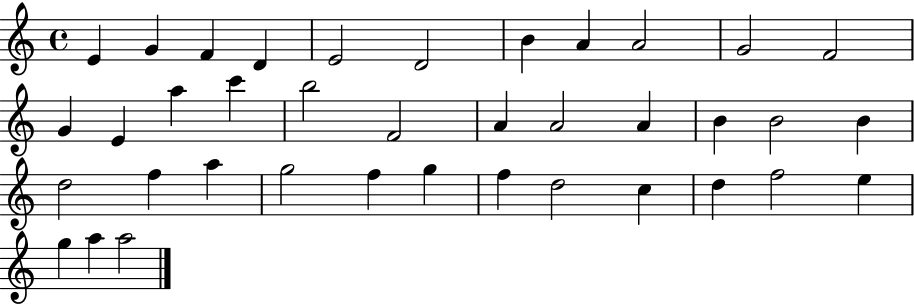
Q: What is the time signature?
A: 4/4